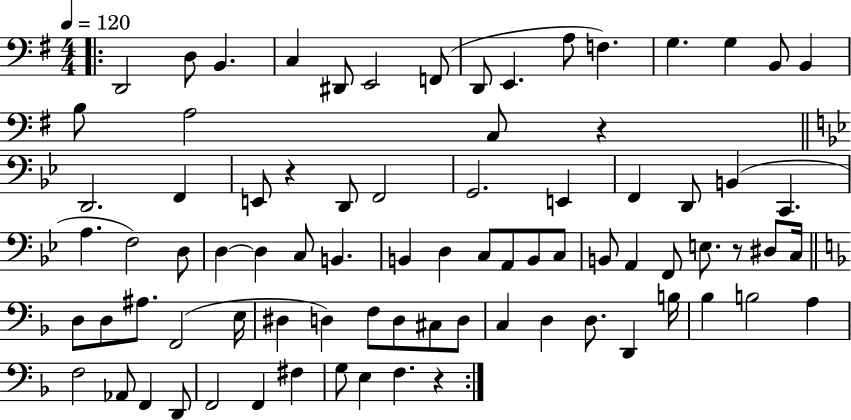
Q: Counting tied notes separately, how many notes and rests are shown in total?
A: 81